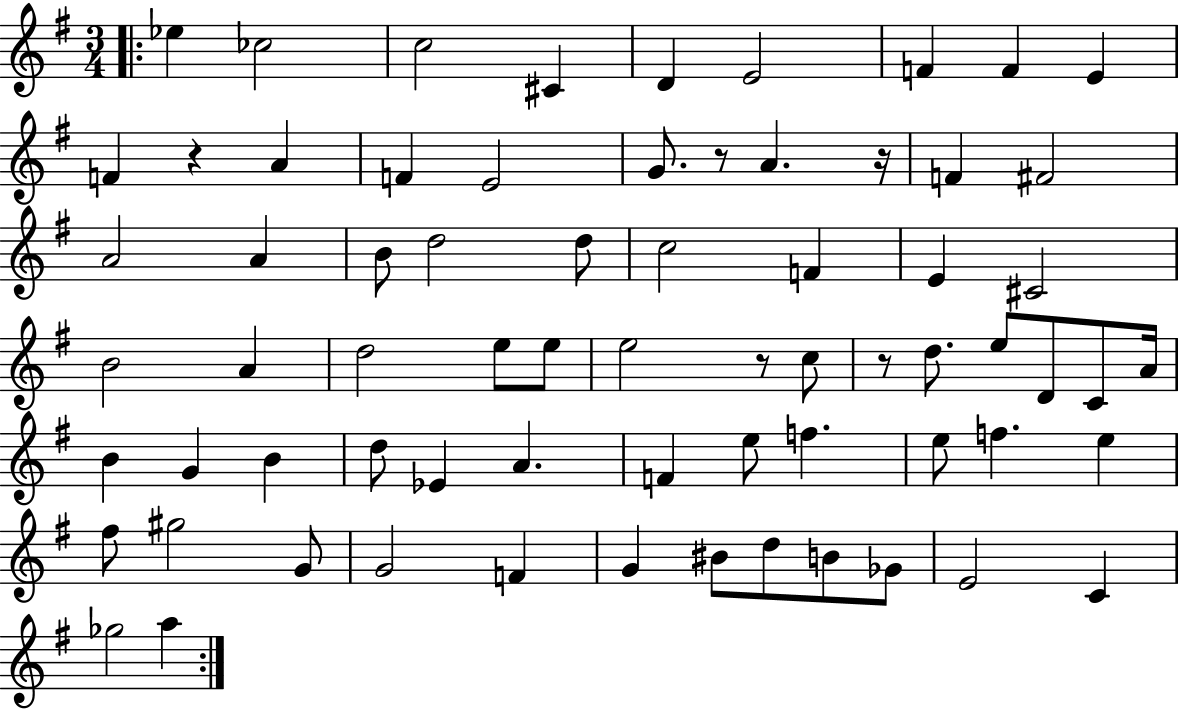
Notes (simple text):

Eb5/q Cb5/h C5/h C#4/q D4/q E4/h F4/q F4/q E4/q F4/q R/q A4/q F4/q E4/h G4/e. R/e A4/q. R/s F4/q F#4/h A4/h A4/q B4/e D5/h D5/e C5/h F4/q E4/q C#4/h B4/h A4/q D5/h E5/e E5/e E5/h R/e C5/e R/e D5/e. E5/e D4/e C4/e A4/s B4/q G4/q B4/q D5/e Eb4/q A4/q. F4/q E5/e F5/q. E5/e F5/q. E5/q F#5/e G#5/h G4/e G4/h F4/q G4/q B#4/e D5/e B4/e Gb4/e E4/h C4/q Gb5/h A5/q